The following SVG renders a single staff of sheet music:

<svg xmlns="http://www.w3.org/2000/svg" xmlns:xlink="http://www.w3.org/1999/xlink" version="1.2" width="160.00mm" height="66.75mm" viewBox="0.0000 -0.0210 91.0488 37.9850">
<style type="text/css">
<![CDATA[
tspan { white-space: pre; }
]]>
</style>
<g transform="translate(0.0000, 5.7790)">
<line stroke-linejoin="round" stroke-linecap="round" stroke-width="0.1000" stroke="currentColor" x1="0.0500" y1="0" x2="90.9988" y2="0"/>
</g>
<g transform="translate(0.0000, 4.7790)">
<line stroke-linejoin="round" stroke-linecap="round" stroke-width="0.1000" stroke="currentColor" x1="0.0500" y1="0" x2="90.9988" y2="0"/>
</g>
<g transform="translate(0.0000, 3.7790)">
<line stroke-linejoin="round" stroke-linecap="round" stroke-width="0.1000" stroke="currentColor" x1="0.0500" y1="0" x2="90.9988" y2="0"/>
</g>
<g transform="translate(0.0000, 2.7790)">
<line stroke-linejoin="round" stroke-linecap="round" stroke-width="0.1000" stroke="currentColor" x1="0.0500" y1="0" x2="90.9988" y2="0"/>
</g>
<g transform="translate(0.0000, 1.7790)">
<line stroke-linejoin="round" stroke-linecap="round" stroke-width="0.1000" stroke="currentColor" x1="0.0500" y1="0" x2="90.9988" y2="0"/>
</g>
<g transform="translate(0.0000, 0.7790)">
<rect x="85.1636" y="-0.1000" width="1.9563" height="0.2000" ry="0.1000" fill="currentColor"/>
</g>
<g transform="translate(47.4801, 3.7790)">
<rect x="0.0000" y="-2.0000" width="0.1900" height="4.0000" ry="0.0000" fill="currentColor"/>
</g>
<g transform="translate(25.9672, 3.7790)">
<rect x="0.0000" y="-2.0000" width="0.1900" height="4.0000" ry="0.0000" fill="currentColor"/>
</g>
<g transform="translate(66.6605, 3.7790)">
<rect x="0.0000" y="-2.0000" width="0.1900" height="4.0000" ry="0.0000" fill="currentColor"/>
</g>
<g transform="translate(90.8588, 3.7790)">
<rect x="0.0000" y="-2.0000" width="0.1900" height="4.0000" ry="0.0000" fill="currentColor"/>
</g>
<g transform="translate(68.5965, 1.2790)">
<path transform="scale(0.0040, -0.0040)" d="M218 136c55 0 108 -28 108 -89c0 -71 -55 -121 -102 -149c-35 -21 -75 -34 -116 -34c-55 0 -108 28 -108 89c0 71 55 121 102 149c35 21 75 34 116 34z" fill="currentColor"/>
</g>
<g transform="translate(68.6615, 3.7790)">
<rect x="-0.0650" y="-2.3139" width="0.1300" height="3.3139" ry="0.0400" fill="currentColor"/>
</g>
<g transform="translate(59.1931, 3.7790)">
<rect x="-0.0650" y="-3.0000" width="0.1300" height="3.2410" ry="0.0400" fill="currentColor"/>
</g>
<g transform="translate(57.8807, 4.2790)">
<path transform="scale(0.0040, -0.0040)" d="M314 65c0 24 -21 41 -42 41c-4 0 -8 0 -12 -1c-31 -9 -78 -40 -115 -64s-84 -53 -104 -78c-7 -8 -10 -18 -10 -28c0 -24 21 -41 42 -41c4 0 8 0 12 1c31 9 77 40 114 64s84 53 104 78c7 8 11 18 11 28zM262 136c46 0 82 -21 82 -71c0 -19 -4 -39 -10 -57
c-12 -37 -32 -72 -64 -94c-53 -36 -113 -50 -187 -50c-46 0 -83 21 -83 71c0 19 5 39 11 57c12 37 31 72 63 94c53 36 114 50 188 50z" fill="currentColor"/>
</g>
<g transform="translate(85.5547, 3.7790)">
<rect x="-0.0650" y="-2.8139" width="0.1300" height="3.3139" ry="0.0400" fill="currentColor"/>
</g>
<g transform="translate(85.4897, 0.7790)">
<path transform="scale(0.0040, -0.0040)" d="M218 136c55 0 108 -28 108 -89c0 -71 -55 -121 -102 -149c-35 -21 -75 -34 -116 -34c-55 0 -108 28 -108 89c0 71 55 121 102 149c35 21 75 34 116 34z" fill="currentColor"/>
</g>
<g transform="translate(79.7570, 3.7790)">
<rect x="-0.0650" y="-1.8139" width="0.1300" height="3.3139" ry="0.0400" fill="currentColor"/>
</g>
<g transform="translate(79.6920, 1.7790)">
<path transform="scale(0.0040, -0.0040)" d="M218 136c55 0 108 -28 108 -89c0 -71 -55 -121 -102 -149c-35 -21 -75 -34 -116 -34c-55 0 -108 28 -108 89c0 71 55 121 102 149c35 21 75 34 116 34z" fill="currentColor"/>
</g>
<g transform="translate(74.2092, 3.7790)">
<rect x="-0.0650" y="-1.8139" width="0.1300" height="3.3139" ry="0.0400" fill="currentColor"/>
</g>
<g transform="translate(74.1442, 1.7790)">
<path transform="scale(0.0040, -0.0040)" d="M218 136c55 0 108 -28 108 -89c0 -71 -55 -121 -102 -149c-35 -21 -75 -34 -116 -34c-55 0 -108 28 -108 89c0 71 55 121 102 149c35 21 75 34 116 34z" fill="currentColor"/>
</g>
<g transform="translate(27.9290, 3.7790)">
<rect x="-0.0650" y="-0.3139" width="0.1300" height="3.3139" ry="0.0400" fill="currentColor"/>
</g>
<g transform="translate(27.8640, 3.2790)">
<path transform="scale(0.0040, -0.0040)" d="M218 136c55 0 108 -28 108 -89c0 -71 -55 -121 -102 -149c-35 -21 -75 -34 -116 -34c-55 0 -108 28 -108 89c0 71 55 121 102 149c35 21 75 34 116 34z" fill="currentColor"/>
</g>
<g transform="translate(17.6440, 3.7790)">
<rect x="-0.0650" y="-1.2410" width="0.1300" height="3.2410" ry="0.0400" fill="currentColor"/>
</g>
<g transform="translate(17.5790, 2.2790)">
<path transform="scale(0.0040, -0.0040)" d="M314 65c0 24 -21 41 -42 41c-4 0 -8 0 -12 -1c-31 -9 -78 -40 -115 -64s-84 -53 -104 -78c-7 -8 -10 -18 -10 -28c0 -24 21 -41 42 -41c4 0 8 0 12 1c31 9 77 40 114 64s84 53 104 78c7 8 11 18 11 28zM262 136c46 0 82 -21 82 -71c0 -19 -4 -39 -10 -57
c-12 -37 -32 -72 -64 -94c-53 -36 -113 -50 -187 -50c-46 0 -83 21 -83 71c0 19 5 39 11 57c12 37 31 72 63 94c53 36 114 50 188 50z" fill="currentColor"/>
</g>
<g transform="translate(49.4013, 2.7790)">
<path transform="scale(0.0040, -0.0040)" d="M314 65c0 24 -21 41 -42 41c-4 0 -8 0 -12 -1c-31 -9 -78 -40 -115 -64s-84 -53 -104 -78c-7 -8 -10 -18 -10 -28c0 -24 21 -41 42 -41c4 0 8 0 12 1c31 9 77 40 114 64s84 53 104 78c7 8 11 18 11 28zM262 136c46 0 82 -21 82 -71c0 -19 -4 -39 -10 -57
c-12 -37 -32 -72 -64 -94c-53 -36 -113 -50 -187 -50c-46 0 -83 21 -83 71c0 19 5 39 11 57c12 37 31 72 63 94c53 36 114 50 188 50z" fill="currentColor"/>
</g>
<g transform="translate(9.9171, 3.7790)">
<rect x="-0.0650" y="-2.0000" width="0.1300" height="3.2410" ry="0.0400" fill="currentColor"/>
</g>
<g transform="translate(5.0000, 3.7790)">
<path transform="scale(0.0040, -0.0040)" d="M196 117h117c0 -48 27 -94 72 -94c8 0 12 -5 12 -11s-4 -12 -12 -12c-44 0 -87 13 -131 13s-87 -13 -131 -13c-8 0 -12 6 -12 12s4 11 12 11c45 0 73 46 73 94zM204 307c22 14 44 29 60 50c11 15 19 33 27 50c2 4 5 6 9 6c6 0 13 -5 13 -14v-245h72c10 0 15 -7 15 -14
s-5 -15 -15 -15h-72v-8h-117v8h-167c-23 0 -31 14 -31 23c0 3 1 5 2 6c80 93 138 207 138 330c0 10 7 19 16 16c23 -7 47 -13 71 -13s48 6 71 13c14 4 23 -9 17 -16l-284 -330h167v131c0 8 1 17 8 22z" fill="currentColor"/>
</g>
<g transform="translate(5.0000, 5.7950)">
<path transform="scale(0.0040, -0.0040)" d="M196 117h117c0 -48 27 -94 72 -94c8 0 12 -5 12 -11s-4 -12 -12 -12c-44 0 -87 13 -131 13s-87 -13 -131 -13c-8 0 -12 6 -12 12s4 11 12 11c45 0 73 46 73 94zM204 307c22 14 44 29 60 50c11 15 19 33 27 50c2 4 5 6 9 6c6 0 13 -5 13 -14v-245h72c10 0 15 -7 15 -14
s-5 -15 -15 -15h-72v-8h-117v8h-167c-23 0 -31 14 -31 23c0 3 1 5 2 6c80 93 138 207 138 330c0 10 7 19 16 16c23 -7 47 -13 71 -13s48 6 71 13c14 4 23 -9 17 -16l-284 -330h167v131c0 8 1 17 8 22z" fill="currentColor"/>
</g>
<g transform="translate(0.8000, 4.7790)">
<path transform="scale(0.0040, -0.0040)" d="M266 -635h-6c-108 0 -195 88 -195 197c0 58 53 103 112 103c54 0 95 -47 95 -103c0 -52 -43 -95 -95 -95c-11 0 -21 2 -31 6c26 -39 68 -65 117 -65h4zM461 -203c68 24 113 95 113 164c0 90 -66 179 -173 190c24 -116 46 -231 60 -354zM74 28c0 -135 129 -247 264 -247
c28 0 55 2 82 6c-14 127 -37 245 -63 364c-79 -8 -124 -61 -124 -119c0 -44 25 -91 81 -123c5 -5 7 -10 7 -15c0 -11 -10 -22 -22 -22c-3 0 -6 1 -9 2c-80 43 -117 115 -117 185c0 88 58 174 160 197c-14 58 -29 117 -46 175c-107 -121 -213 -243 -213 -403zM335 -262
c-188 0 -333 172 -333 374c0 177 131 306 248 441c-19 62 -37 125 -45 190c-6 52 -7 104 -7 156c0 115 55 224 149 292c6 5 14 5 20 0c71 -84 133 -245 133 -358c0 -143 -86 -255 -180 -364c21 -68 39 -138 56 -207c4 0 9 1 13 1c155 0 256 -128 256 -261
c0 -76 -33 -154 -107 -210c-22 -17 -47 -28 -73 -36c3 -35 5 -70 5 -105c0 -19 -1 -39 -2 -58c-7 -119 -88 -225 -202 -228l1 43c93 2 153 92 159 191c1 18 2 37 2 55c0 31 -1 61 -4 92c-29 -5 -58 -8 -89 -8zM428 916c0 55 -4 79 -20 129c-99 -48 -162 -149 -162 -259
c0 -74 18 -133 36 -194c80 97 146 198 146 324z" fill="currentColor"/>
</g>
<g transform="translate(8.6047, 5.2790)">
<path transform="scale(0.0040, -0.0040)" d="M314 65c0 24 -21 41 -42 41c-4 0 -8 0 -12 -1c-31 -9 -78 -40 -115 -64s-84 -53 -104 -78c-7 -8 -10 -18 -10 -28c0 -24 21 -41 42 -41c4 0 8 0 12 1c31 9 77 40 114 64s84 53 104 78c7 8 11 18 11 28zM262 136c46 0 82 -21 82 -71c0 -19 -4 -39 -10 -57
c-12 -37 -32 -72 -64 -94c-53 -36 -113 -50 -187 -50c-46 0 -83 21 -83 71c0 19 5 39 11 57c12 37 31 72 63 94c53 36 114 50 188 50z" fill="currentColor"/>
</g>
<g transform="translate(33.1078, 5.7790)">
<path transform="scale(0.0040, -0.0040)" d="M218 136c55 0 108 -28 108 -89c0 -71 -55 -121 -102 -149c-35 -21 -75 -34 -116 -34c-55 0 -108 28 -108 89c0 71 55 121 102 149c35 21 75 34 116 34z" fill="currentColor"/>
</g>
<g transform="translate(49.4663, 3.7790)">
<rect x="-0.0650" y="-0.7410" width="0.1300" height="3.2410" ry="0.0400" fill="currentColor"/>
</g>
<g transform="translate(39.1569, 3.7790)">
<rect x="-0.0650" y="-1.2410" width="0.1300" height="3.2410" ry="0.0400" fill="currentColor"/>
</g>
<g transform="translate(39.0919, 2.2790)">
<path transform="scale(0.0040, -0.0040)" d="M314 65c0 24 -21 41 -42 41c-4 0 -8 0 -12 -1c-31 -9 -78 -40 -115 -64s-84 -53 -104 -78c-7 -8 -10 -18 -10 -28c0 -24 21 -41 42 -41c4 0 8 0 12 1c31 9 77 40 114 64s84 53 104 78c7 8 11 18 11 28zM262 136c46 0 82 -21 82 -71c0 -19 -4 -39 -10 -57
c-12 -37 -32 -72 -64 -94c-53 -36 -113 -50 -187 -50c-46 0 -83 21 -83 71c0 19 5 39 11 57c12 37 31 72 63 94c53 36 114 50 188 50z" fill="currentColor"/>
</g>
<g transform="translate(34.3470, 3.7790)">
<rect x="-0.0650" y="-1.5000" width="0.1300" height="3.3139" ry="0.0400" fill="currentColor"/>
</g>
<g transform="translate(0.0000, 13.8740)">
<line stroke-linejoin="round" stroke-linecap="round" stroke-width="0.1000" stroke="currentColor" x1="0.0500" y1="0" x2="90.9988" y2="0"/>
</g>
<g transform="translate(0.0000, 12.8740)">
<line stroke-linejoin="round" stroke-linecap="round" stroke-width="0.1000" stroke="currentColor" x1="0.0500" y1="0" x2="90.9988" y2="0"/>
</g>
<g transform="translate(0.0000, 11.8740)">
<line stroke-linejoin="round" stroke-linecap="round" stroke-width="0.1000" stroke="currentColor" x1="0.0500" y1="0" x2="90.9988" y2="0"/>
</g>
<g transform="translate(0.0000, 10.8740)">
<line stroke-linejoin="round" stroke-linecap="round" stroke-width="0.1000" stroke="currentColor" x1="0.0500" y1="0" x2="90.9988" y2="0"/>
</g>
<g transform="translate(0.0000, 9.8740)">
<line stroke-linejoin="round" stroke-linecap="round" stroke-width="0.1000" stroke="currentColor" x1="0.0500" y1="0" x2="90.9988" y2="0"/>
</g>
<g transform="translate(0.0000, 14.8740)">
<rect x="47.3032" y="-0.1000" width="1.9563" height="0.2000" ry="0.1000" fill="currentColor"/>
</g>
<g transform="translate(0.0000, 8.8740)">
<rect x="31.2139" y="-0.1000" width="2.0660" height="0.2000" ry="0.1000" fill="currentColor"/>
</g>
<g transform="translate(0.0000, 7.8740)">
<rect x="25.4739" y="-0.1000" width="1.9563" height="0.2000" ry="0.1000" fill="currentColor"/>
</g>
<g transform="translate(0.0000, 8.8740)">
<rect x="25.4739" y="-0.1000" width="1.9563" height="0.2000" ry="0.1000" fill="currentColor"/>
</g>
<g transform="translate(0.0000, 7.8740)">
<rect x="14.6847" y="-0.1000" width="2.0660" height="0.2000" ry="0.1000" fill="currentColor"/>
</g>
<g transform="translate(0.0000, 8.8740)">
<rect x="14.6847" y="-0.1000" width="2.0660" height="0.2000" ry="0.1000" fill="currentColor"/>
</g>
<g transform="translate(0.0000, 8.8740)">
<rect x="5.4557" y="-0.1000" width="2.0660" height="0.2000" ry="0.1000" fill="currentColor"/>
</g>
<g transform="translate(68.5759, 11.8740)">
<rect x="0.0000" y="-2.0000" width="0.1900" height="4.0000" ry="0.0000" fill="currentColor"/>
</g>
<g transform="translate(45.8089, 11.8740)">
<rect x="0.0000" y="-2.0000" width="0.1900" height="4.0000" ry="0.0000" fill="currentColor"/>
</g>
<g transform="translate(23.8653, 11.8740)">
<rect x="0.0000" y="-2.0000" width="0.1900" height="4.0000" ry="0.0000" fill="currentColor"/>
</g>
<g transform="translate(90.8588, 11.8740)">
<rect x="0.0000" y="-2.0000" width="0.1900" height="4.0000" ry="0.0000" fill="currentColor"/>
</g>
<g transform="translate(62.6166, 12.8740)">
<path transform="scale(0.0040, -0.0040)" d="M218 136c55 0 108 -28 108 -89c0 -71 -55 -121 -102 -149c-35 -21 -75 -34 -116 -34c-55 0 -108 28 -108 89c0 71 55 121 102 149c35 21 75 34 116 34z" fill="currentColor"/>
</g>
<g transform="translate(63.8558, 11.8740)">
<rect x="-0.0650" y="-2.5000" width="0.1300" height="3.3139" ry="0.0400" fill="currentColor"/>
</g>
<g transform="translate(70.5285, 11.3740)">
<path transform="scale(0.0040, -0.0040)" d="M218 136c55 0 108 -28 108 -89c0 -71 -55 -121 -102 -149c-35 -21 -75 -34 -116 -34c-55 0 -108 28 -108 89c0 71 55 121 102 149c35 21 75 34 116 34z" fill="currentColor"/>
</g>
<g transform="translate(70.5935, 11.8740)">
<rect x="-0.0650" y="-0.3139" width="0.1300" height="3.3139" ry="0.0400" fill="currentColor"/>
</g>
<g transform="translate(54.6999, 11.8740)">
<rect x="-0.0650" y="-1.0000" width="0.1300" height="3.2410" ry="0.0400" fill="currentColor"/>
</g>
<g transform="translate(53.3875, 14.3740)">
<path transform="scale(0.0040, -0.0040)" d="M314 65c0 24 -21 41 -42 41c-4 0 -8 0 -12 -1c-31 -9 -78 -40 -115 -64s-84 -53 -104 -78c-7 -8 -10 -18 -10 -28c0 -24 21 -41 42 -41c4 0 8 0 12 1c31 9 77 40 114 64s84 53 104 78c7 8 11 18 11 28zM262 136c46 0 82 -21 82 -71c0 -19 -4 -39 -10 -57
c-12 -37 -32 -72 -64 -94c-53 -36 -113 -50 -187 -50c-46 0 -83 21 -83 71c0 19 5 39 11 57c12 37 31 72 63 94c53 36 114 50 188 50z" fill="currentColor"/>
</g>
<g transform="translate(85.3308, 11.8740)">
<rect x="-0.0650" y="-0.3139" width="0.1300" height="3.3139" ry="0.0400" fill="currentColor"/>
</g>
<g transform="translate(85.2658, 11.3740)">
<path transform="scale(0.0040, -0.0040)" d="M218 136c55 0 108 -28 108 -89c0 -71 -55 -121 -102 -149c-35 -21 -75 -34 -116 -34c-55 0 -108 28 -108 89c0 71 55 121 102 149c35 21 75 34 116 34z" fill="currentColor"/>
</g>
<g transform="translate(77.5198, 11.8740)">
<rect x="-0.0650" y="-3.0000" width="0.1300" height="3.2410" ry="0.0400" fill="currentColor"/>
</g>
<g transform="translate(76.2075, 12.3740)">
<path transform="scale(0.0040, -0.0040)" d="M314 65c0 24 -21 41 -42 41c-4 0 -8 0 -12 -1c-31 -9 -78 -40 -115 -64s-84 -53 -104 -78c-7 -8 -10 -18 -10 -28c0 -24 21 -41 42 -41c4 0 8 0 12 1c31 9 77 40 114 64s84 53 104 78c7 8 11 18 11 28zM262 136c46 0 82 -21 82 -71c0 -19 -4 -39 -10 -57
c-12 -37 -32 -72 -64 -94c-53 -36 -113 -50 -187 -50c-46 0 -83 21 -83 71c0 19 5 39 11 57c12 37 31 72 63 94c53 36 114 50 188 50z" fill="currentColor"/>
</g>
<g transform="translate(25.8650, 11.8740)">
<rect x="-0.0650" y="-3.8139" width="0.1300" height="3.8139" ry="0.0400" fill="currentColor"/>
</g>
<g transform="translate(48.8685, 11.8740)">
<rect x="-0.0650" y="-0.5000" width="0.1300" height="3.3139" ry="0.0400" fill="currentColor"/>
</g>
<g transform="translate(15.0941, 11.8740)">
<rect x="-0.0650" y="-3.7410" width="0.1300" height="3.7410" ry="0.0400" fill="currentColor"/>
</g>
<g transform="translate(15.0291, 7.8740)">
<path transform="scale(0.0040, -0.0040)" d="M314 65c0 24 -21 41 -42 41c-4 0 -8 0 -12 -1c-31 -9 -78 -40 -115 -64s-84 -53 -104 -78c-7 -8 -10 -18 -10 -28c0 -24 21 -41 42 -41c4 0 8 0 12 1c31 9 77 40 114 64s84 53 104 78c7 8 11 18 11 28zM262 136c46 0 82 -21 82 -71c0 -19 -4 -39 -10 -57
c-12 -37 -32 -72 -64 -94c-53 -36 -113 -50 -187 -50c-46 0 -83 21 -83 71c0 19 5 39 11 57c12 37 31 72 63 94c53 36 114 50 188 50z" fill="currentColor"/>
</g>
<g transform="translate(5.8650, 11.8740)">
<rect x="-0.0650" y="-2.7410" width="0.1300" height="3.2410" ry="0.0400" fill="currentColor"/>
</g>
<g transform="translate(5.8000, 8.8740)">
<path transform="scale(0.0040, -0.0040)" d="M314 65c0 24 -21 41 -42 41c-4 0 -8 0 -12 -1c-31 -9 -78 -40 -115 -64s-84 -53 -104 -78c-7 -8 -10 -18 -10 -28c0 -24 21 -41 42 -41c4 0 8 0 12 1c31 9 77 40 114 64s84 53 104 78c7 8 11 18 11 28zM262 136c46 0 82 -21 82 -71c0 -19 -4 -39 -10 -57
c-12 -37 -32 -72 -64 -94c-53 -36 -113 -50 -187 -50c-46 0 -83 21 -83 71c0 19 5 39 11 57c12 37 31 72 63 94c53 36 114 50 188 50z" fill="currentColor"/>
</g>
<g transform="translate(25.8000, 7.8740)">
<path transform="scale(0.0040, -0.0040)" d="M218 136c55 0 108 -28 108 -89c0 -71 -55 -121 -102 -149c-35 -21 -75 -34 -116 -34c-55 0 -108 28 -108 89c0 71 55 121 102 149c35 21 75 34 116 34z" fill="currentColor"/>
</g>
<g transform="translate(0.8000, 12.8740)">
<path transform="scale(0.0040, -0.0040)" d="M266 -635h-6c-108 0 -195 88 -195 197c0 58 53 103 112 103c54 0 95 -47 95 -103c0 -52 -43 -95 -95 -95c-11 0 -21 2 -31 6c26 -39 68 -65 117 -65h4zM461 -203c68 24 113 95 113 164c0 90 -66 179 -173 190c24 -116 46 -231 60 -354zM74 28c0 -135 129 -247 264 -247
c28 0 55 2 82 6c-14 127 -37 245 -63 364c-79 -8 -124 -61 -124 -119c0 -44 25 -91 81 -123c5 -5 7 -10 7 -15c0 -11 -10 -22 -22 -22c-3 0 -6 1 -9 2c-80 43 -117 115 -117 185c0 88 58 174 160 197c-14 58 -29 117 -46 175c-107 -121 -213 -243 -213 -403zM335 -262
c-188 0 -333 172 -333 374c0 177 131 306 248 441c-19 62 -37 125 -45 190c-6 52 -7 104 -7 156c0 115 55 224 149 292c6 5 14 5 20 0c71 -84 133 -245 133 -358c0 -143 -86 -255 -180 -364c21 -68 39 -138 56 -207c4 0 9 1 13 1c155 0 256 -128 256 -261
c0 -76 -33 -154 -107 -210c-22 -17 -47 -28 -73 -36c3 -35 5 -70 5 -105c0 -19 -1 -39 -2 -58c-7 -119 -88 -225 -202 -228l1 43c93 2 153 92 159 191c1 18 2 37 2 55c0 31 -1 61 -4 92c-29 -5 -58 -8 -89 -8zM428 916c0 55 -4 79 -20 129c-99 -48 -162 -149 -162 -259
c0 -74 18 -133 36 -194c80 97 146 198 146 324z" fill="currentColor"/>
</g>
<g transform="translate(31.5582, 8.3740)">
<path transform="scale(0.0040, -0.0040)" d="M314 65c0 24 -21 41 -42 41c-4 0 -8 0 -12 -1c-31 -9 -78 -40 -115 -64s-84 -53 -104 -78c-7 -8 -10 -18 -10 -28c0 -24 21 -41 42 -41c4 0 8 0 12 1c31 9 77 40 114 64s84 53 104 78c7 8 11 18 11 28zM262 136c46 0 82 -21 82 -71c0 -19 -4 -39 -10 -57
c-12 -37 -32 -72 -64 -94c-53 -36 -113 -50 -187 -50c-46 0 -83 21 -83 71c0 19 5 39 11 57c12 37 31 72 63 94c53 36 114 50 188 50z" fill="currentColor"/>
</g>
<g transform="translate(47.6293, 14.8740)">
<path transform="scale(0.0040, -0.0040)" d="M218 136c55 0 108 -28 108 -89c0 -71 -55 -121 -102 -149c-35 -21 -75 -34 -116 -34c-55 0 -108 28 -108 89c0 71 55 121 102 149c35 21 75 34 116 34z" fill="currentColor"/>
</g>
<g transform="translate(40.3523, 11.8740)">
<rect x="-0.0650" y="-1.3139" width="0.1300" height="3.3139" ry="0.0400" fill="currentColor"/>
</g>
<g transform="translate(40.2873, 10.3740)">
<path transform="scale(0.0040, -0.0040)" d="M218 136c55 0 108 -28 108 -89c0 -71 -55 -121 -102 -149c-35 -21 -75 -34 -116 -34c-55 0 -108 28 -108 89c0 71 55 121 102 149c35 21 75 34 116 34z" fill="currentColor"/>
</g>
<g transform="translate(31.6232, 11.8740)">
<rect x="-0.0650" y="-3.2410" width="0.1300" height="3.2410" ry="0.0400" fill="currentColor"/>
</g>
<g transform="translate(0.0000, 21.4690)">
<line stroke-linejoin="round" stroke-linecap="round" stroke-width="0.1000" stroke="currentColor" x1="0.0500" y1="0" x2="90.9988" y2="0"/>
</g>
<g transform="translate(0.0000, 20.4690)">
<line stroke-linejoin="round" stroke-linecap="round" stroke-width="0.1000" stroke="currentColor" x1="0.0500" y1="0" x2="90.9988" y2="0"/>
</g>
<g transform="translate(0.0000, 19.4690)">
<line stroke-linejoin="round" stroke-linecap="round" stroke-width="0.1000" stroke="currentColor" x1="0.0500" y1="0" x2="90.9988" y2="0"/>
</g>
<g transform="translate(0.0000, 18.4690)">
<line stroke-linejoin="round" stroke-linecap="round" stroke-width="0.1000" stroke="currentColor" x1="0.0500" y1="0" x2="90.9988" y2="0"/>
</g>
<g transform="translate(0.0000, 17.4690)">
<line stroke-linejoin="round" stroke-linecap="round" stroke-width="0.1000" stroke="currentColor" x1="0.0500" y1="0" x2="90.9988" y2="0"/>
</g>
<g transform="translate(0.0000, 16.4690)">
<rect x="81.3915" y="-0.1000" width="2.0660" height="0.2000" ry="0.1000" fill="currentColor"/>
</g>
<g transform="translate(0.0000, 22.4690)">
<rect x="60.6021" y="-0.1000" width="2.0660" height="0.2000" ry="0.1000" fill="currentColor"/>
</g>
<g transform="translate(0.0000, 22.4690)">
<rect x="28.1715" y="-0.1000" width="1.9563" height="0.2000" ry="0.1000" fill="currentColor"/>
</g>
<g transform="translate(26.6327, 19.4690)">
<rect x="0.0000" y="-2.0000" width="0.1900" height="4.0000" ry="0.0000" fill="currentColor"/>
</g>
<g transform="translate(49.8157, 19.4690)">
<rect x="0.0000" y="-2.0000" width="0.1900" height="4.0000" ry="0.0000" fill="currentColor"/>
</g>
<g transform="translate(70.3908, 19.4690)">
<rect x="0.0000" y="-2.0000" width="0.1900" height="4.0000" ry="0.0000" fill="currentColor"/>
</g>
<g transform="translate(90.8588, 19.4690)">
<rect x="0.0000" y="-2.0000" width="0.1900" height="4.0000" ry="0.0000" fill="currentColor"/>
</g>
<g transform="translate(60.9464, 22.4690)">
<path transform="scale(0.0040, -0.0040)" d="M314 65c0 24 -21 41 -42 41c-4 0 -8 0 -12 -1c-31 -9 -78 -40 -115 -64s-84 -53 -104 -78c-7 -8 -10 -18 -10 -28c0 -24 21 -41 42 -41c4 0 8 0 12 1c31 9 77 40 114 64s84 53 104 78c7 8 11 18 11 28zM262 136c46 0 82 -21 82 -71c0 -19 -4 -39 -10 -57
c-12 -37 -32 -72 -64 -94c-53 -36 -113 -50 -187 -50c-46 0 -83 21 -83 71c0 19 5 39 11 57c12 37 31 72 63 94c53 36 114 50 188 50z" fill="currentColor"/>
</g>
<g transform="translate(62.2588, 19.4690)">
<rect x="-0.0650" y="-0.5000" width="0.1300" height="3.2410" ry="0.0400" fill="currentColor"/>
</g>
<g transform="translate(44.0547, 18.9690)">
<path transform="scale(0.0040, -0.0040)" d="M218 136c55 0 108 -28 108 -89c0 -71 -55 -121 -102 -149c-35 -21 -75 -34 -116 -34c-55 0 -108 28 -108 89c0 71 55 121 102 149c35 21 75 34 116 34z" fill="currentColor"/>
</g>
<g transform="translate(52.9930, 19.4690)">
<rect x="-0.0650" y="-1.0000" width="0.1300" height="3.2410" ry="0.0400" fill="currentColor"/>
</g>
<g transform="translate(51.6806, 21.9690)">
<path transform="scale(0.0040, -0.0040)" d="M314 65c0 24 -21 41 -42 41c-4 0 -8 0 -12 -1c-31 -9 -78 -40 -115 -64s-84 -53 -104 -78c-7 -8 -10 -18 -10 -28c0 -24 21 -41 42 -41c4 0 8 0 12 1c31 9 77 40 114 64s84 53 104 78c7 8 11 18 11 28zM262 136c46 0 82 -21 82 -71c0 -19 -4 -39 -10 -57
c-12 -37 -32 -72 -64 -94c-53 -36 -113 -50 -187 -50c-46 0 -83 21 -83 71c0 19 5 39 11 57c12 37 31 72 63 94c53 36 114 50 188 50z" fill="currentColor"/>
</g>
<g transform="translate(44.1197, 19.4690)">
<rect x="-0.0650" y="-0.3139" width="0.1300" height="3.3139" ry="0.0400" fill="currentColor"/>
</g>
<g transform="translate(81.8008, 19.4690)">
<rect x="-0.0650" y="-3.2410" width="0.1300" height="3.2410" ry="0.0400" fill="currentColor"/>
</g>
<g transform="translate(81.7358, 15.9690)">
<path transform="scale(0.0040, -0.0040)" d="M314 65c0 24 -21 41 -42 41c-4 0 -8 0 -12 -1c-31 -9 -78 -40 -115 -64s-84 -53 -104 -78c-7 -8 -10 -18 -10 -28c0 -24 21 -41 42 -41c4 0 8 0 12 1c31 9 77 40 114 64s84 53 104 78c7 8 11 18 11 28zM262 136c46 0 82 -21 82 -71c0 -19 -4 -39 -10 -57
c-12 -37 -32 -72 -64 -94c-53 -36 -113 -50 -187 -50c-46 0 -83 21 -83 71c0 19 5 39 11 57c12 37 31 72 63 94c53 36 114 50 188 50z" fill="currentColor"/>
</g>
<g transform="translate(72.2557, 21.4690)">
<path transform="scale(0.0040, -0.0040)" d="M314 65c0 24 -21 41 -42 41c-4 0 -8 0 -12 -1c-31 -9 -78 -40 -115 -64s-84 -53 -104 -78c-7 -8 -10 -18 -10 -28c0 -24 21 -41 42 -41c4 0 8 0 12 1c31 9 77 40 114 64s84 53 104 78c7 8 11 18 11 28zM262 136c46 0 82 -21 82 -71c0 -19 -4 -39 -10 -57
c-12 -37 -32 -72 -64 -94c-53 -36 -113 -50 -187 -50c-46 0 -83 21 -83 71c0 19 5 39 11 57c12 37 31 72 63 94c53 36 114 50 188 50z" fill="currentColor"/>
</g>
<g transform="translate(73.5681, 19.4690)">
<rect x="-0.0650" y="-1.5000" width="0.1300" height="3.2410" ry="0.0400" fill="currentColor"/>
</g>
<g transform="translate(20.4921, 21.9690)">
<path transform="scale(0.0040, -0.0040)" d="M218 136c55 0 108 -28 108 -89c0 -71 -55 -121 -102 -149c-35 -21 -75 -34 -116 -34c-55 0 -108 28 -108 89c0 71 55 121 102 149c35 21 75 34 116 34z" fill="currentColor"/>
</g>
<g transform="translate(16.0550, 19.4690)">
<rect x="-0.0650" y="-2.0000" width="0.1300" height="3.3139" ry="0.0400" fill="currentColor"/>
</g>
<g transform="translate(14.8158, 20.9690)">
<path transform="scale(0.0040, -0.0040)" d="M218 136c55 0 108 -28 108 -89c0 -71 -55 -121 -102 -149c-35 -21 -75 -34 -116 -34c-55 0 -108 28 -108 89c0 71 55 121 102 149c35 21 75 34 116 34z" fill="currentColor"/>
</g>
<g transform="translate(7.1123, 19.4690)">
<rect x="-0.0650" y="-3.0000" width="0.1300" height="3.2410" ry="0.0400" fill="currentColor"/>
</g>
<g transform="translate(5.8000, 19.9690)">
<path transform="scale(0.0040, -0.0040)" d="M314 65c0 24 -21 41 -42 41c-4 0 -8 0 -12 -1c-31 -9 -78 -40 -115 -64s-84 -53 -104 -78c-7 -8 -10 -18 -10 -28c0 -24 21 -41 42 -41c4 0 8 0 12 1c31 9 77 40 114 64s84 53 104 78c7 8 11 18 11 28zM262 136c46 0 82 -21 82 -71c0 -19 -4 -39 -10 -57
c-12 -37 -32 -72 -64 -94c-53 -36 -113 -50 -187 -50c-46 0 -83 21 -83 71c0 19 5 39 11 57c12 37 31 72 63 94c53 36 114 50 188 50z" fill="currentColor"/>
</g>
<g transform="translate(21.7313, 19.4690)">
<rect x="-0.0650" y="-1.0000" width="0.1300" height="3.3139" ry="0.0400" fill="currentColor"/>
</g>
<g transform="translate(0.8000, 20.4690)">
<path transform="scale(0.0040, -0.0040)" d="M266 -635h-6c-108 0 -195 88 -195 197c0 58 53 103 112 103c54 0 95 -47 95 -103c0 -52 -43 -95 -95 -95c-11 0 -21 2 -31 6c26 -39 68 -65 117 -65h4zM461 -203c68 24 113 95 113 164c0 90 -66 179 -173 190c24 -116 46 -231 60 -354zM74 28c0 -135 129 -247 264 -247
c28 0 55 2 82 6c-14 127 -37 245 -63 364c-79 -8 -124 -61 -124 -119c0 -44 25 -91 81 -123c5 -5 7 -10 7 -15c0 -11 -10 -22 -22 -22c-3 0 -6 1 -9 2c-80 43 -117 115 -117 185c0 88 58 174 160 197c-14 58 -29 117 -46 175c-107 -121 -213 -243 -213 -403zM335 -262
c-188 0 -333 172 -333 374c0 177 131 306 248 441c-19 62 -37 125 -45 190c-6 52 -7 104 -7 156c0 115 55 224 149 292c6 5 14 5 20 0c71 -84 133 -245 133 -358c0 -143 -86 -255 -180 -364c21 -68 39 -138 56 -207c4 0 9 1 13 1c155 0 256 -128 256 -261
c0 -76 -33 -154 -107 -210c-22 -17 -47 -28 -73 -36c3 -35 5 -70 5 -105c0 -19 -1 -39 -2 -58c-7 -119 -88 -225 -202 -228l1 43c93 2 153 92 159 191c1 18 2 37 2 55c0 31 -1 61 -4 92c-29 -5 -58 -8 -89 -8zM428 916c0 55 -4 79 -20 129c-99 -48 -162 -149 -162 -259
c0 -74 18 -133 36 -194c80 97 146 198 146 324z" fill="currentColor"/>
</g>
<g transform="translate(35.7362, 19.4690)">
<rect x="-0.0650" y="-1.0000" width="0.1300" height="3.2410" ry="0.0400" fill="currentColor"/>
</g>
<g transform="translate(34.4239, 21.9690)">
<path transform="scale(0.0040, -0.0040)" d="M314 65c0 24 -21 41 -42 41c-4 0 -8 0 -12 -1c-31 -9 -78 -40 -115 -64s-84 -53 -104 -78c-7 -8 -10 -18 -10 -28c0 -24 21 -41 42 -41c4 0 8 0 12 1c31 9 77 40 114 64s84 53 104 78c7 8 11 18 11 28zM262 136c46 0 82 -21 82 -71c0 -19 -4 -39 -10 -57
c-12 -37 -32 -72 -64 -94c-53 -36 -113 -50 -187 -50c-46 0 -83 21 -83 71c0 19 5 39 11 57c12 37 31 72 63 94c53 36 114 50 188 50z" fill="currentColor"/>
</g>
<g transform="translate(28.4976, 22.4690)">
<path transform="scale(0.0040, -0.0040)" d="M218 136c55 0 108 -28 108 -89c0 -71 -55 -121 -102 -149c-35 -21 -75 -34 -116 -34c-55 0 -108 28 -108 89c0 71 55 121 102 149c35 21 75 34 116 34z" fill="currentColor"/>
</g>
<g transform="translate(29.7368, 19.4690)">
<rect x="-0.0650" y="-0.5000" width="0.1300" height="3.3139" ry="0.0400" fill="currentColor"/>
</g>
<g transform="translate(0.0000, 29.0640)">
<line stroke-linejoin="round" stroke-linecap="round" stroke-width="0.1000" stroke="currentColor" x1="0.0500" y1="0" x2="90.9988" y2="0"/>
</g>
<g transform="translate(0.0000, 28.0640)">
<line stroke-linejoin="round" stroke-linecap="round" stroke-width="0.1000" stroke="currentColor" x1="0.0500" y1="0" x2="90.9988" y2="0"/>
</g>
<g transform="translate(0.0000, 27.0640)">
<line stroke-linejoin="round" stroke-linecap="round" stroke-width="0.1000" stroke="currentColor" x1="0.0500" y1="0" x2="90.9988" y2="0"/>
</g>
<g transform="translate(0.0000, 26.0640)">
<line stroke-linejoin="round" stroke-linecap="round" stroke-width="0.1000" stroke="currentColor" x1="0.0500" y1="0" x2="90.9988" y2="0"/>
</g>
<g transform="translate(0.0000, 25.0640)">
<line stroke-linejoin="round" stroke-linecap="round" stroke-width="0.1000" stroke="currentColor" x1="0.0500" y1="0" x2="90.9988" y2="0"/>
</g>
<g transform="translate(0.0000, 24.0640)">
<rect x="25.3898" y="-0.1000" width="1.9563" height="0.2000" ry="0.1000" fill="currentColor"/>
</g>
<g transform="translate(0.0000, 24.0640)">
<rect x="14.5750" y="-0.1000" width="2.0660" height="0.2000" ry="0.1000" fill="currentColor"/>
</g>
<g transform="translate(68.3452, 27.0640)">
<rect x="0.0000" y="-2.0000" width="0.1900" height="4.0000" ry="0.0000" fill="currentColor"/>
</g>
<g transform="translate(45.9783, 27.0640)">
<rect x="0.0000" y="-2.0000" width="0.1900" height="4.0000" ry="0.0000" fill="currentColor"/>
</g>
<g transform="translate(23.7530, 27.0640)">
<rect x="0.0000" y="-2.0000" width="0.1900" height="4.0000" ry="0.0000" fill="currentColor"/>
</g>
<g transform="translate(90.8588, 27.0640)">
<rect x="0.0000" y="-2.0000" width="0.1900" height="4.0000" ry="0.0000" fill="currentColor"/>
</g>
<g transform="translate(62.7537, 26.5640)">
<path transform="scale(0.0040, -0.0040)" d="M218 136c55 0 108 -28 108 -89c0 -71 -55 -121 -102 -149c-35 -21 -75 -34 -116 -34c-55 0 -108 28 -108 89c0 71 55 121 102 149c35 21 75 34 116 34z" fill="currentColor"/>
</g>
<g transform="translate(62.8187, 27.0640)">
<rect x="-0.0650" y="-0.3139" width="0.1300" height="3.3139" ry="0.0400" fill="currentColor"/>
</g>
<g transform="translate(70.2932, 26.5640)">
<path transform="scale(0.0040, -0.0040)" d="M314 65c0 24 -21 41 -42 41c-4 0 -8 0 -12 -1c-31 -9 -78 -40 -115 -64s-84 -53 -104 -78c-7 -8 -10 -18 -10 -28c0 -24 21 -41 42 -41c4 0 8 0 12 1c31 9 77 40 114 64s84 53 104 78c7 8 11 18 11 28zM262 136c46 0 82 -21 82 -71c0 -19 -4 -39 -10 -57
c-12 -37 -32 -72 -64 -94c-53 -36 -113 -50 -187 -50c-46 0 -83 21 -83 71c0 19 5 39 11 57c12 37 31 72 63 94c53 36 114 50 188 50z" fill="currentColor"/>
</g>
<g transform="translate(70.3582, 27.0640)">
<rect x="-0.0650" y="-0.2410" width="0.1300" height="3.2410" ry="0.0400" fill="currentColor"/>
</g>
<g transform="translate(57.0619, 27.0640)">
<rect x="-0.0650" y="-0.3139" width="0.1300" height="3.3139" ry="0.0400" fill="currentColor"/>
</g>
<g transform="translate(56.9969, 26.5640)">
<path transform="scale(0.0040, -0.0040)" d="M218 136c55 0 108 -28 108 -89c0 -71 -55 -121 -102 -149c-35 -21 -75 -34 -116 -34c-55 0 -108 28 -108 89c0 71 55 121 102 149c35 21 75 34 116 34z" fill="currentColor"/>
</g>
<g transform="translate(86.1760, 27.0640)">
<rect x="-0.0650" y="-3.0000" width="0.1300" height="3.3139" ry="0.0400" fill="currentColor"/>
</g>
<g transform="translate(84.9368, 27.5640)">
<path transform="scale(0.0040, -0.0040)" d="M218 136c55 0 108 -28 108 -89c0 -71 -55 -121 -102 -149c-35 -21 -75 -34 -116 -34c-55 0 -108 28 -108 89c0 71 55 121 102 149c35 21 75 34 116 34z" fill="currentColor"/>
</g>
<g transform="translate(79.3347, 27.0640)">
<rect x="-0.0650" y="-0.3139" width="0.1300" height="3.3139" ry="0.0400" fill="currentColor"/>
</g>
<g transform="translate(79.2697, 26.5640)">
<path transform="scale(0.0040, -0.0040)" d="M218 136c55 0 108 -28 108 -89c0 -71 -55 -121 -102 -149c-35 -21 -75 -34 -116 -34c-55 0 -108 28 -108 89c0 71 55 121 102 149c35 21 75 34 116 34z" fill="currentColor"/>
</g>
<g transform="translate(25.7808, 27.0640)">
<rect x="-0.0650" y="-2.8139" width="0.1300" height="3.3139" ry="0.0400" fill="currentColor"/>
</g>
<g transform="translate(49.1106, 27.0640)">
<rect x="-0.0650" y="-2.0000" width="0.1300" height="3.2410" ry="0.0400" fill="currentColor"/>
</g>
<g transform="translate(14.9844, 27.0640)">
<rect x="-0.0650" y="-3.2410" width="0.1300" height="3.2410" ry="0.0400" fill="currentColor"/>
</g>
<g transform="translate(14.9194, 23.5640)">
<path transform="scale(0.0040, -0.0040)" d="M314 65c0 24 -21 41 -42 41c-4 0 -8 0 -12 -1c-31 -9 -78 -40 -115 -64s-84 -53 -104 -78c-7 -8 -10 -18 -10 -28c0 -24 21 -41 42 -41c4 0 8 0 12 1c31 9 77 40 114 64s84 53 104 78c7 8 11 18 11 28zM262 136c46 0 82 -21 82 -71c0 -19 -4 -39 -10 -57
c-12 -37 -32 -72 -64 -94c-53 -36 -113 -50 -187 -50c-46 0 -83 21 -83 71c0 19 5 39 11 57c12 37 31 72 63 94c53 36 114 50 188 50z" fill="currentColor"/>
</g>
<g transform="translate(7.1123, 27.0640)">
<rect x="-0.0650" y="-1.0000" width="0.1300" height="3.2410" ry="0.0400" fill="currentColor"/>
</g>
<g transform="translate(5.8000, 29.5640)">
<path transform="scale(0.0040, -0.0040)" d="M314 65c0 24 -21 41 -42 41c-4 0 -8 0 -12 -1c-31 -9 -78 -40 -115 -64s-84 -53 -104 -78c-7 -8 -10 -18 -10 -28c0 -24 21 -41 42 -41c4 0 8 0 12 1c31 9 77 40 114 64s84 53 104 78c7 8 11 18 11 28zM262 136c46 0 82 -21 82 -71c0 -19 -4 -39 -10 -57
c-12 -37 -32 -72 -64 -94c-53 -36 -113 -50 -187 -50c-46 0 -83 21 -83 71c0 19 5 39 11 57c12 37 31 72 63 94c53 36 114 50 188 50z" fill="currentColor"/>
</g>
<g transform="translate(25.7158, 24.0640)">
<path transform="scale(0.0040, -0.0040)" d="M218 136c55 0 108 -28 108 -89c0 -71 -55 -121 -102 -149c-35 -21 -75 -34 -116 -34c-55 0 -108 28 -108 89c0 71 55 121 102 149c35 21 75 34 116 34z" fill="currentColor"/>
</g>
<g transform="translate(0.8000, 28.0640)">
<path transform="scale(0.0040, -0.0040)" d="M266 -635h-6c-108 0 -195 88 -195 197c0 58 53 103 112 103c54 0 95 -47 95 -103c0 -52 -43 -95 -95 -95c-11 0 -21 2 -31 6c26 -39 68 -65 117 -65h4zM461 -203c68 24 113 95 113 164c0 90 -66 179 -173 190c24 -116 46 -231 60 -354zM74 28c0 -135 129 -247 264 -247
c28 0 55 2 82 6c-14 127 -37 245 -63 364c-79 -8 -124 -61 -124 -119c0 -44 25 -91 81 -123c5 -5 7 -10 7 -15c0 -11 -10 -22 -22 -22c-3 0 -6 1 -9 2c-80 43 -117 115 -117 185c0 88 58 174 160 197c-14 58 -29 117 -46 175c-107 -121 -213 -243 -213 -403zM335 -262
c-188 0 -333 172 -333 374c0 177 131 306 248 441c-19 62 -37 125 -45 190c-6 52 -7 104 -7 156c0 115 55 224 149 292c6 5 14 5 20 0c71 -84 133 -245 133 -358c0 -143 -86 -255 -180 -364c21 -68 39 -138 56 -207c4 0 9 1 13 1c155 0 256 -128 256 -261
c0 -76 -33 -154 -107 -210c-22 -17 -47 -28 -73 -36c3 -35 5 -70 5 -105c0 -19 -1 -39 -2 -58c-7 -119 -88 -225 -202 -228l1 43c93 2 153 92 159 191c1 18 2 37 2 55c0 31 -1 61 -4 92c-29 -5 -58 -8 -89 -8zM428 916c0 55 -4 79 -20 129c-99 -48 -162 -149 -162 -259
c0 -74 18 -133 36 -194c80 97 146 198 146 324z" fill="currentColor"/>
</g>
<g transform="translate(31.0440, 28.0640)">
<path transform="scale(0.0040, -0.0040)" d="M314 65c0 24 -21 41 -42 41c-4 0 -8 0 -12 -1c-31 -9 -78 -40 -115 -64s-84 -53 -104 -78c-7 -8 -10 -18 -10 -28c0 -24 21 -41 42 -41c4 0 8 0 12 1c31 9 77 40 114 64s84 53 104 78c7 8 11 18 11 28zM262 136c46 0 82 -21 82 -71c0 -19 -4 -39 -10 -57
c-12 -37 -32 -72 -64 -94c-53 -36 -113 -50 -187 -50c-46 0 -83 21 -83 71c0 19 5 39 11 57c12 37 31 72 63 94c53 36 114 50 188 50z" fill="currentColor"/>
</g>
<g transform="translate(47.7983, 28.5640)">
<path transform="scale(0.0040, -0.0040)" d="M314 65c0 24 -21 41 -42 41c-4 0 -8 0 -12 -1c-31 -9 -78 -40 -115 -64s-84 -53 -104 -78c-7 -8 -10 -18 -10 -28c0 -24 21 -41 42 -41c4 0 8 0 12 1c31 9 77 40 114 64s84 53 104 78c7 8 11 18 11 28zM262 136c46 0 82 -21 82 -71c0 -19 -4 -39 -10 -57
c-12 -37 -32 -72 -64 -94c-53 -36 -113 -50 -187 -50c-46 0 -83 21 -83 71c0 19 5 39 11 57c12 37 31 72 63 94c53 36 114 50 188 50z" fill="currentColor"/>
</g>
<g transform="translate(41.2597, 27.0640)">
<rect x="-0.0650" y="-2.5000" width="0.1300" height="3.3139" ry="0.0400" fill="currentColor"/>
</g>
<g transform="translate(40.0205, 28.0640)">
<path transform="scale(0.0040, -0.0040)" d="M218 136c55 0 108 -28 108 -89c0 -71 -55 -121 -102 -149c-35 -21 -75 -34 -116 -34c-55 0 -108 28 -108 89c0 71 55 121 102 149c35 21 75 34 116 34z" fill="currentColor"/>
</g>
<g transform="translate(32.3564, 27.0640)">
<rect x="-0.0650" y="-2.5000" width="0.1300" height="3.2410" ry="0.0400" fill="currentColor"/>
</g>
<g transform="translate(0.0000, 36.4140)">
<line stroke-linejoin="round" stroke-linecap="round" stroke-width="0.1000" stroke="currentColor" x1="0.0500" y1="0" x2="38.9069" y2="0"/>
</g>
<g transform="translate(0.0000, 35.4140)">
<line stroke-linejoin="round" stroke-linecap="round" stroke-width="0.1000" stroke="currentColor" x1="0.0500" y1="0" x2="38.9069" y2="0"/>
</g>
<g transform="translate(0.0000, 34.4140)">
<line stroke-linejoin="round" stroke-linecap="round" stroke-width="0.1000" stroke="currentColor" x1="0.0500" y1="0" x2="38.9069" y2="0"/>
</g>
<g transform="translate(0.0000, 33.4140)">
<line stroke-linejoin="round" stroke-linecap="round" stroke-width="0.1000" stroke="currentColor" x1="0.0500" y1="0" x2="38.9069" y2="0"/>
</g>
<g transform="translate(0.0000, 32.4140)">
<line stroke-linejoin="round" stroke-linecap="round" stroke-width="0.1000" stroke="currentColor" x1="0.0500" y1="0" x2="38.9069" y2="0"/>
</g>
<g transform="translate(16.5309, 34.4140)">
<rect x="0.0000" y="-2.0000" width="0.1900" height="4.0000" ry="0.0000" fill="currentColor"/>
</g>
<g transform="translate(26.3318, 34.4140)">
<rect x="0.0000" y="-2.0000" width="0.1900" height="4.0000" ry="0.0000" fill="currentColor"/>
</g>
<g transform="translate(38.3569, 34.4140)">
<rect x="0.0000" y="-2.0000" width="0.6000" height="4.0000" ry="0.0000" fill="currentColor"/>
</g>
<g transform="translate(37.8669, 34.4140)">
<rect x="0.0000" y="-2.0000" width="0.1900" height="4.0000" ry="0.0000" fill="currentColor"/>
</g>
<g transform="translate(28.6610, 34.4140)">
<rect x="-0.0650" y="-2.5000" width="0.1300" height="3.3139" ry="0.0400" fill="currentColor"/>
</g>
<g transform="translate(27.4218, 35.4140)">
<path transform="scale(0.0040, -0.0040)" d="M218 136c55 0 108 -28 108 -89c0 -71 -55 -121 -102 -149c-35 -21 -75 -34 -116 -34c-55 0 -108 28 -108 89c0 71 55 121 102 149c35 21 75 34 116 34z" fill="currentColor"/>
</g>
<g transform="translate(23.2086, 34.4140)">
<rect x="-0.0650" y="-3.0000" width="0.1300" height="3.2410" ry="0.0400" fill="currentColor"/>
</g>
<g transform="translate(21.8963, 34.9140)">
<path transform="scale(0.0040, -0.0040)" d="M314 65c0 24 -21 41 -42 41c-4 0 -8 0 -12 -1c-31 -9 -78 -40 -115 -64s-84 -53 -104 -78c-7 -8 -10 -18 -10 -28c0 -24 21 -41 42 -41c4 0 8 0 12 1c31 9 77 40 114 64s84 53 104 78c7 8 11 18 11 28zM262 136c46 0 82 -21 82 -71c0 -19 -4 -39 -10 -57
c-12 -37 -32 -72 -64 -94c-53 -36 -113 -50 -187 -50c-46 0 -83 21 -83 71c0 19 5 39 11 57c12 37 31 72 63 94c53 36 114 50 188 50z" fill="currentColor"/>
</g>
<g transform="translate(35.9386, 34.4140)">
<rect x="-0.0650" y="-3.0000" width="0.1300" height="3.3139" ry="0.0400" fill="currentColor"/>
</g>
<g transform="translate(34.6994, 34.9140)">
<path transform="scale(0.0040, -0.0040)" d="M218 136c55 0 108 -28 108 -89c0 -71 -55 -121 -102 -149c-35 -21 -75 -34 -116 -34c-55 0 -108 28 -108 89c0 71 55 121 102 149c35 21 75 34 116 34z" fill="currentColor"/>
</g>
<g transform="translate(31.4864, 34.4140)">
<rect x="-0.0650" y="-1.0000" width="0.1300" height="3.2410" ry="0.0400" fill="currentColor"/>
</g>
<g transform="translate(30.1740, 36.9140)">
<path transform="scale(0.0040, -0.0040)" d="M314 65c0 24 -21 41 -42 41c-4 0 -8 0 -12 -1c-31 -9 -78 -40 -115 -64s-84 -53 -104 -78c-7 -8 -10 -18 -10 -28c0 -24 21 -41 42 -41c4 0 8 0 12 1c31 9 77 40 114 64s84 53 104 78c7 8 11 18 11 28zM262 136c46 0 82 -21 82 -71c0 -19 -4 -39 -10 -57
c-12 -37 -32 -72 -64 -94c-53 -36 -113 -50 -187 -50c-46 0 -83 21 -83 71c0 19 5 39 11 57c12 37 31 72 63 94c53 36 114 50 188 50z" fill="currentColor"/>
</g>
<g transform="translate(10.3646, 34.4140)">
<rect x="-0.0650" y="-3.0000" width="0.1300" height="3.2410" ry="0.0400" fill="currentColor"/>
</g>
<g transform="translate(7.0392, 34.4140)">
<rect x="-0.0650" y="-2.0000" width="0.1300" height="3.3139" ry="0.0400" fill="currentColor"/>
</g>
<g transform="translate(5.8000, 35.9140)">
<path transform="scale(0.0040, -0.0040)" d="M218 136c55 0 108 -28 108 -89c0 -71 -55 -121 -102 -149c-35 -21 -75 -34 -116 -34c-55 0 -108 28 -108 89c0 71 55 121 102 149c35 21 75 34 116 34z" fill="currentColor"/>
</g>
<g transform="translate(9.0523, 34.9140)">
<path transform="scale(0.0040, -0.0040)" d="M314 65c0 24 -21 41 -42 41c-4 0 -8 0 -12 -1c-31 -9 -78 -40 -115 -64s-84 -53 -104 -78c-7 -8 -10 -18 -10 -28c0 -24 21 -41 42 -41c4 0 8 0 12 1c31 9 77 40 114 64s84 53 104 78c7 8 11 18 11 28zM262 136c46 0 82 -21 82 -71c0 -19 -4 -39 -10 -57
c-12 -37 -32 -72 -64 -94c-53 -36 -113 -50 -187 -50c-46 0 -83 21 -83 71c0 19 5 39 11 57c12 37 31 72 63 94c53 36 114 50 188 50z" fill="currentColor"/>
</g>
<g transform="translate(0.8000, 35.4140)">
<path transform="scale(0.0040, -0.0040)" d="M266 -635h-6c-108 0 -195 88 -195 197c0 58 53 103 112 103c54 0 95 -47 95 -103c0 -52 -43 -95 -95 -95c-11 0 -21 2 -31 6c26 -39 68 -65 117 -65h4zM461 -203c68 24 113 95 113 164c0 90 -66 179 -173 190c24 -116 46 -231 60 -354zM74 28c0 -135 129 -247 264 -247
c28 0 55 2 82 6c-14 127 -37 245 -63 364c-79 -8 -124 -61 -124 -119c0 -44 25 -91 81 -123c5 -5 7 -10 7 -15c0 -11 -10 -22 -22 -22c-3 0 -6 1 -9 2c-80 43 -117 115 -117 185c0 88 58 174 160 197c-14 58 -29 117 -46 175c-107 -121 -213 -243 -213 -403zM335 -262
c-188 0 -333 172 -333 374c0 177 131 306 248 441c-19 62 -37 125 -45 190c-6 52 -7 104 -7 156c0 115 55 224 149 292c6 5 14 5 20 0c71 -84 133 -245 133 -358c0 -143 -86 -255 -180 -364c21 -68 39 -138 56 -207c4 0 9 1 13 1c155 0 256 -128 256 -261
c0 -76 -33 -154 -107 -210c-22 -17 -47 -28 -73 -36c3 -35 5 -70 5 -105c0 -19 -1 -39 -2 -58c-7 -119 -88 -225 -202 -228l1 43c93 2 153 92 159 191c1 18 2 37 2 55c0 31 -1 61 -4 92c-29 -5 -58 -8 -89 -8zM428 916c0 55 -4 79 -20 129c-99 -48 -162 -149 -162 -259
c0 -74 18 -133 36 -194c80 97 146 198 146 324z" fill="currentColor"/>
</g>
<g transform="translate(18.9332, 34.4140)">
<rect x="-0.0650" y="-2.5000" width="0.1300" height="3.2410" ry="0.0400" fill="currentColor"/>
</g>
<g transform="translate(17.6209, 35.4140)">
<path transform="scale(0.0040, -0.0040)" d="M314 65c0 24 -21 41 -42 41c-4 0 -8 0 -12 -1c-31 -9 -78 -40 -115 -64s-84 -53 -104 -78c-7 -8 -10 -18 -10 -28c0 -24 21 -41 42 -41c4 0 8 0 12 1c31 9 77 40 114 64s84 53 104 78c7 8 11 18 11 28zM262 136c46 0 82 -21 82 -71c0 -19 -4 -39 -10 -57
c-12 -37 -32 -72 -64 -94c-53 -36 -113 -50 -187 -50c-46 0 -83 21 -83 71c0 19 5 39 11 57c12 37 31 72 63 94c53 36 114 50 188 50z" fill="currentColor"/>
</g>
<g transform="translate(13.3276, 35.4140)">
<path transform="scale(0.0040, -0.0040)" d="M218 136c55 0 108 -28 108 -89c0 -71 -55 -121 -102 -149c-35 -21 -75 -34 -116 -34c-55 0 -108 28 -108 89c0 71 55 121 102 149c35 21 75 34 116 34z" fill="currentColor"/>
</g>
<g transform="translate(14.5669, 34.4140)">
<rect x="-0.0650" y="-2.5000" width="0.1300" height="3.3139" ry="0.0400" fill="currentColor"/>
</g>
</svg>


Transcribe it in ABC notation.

X:1
T:
M:4/4
L:1/8
K:C
F4 e4 | c2 E2 e4 | d4 A4 | g2 f2 f2 a2 |
a4 c'4 | c'2 b4 e2 | C2 D4 G2 | c2 A4 c2 |
A4 F2 D2 | C2 D4 c2 | D4 C4 | E4 b4 |
D4 b4 | a2 G4 G2 | F4 c2 c2 | c4 c2 A2 |
F2 A4 G2 | G4 A4 | G2 D4 A2 |]